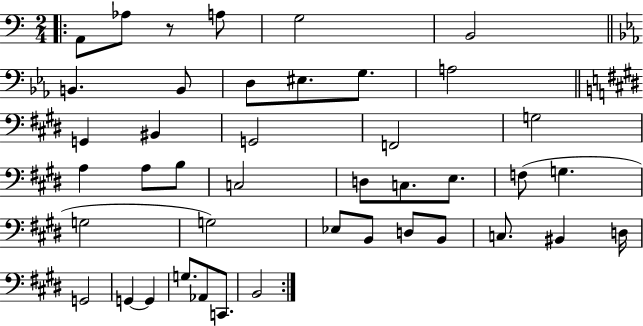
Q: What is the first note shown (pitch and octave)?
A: A2